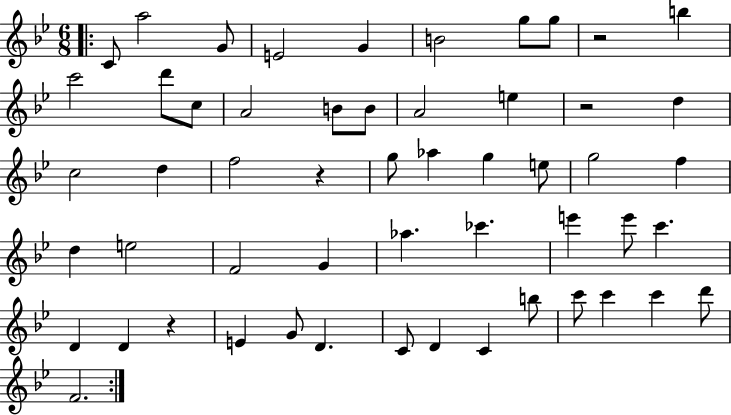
X:1
T:
M:6/8
L:1/8
K:Bb
|: C a4 G | =E4 G2 | =B4 g g | z4 =b2 |
c'4 d' c | A4 =B =B | A4 =e2 | z4 d2 |
c4 d2 | f4 z2 | g _a2 g2 =e | g4 f2 |
d2 =e4 | F4 G2 | _a3 _c'3 | =e'2 =e' c'3 |
D2 D2 z2 | =E2 G D3 | C D2 C2 =b | c' c'2 c'2 d' |
F6 :|